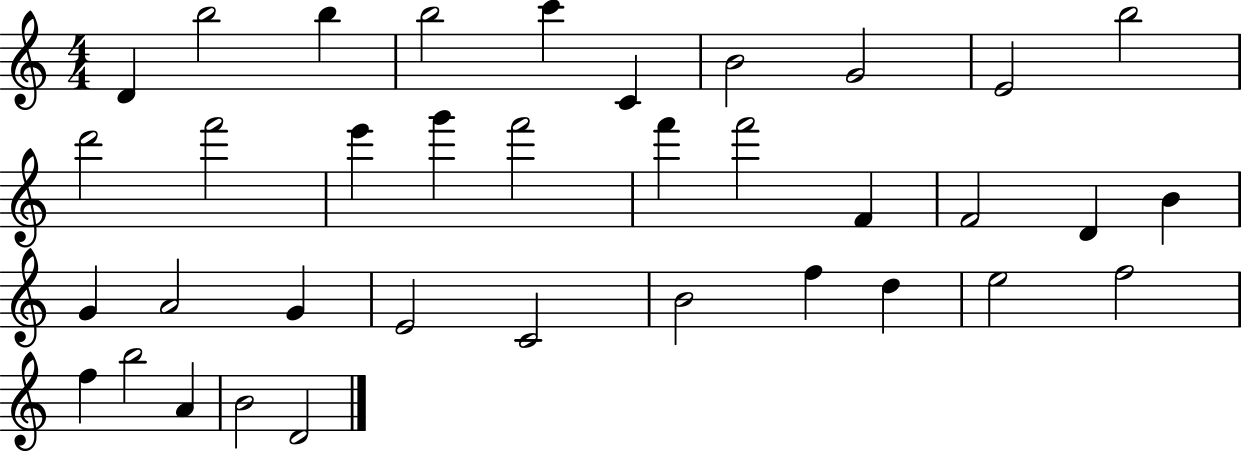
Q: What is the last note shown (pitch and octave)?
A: D4